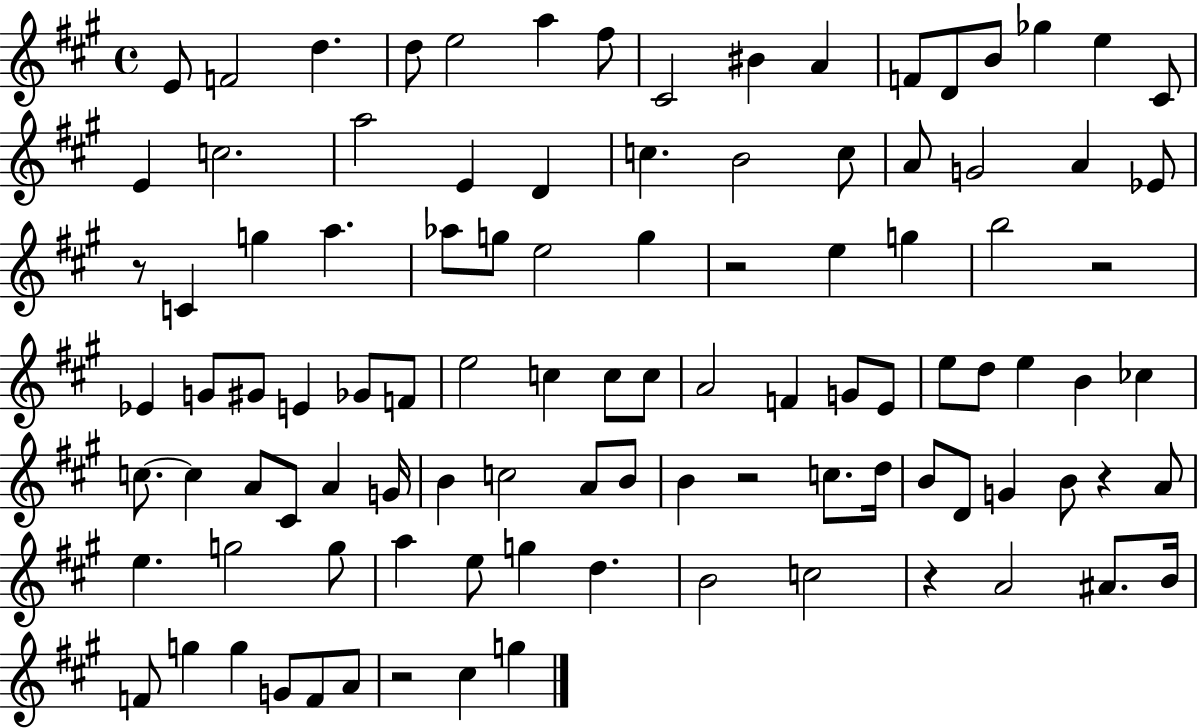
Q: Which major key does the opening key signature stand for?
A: A major